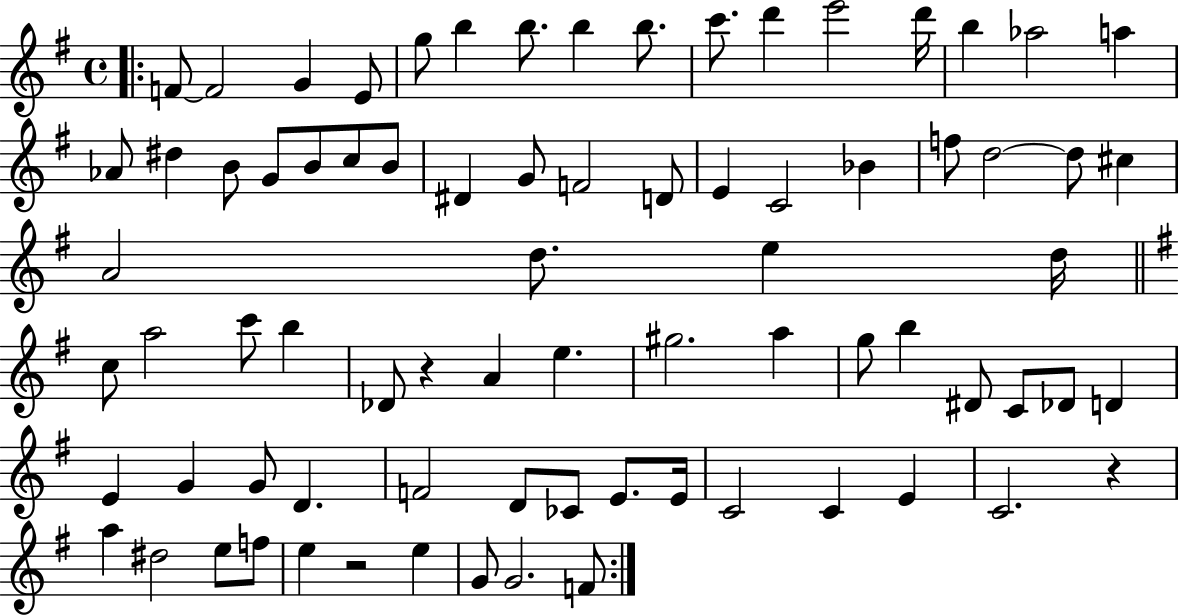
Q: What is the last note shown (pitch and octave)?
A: F4